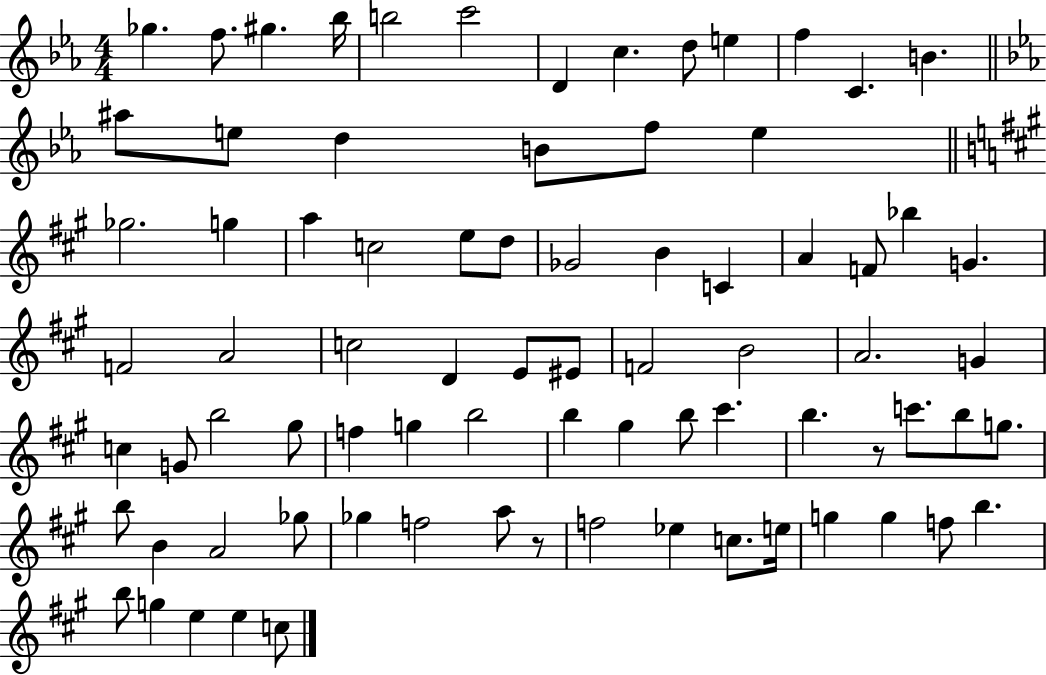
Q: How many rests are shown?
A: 2